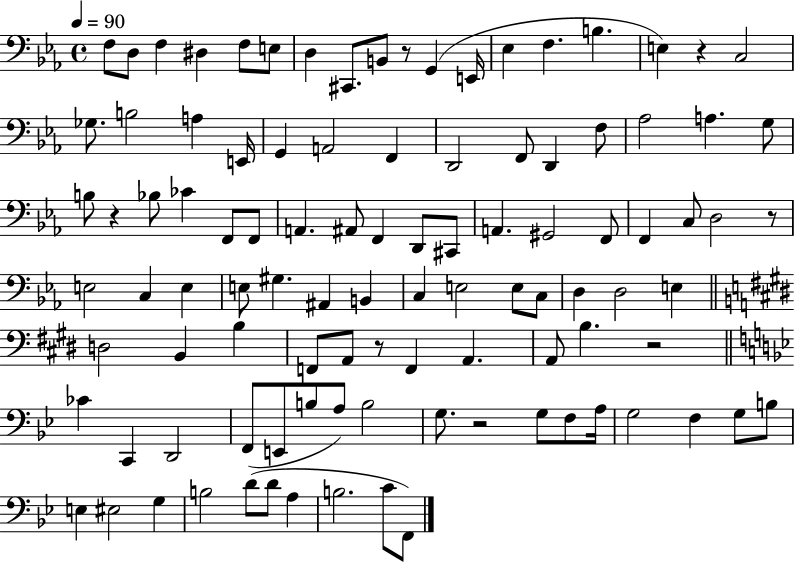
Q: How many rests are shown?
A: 7